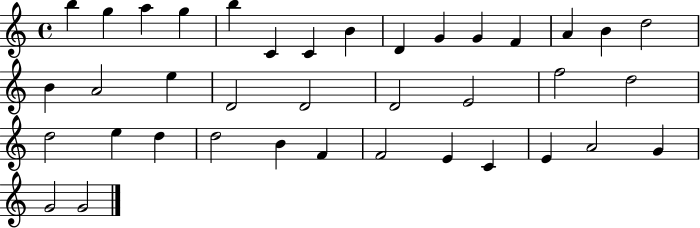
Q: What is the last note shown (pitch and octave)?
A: G4